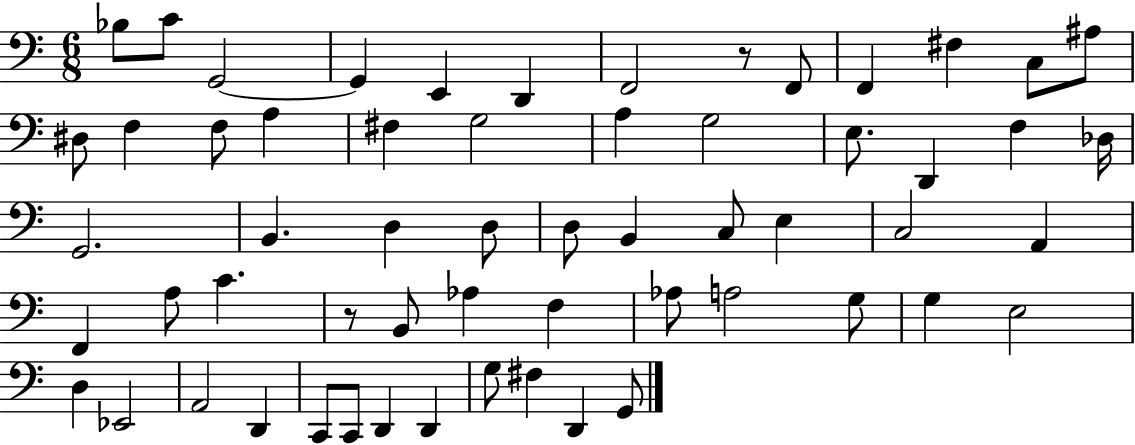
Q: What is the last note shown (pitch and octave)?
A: G2